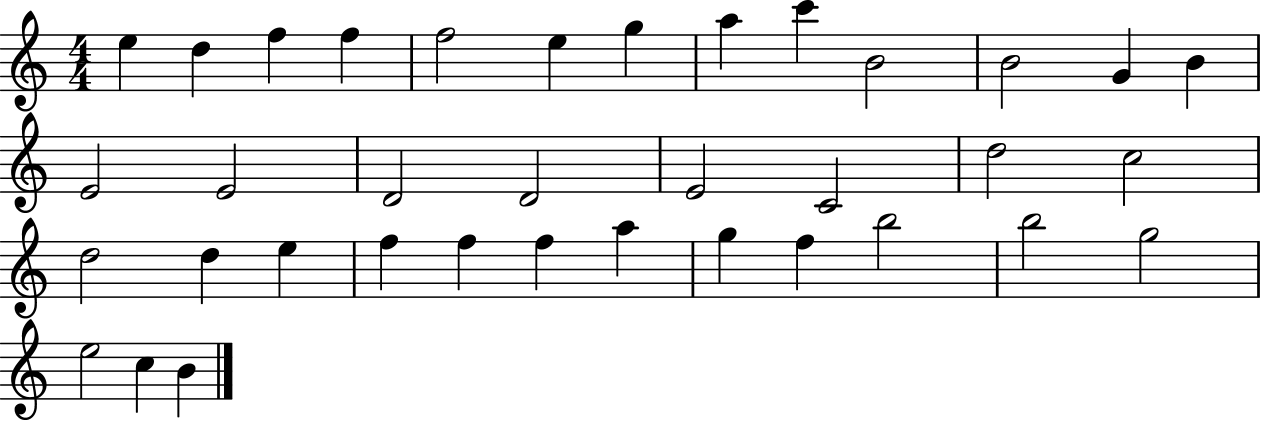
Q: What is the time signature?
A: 4/4